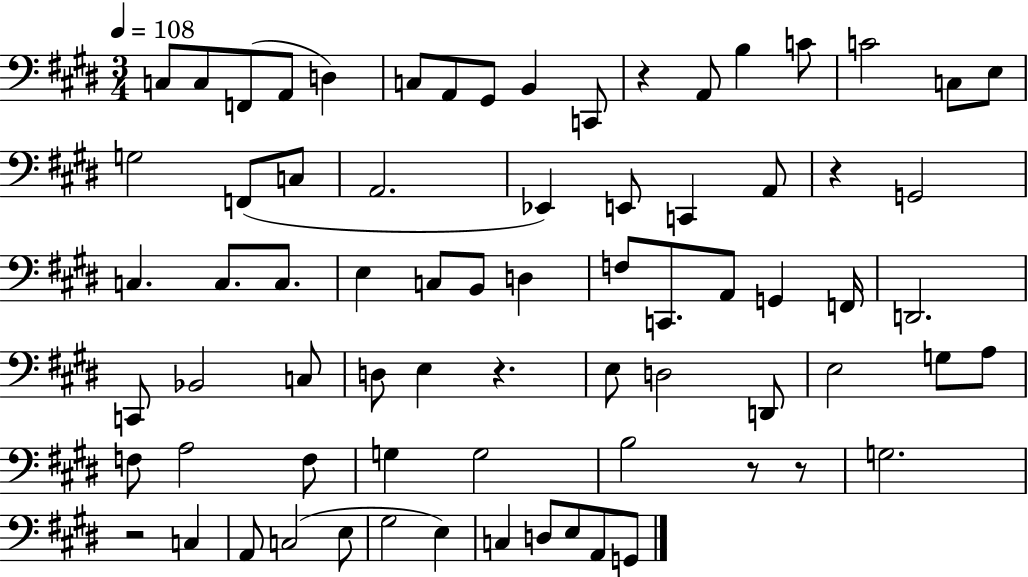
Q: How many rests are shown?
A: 6